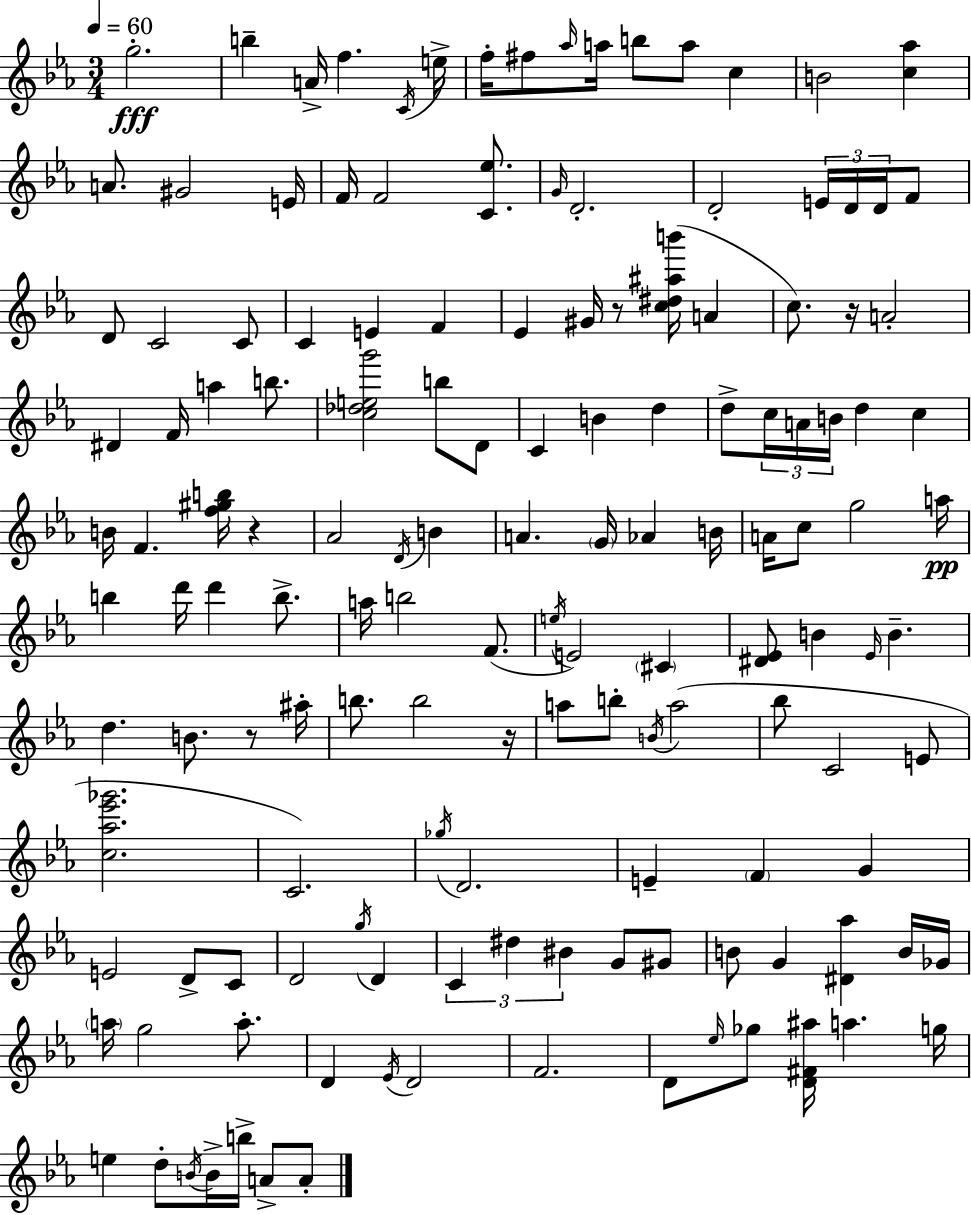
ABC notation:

X:1
T:
M:3/4
L:1/8
Q:1/4=60
K:Cm
!fff!.g6 | !tenuto!=b2 !accent!=A/2 f3 {/C/2} !accent!=e/2 | .f/2 ^f {a/2} =a/2 =b =a c2 | =B4 [ca]2 |
=A3/2 ^G4 =E/2 | F/2 F4 [Ce]3/2 | {G/2} .D6 | .D4 (3=E/2 D/2 D/2 F |
D C4 C | C2 =E2 F2 | E2 ^G/2 z ([c^d^a=b']/2 =A2 | c3/2) z/2 .=A4 |
^D2 F/2 =a2 =b3/2 | [c_d=eg']4 =b =D | C2 =B2 d2 | !accent!d (3c/2 =A/2 =B/2 d2 c2 |
=B/2 F3 [f^g=b]/2 z2 | A4 {/D/2} =B2 | =A3 G/2 _A2 =B/2 | =A/2 c g4 !pp!=a/2 |
=b2 d'/2 d'2 !accent!=b3/2 | =a/2 =b4 (F3/2 | {/=e/2} =E4) ^C2 | [^DE] =B2 {E/2} !tenuto!=B3 |
d3 =B3/2 z .^a/2 | =b3/2 =b4 z/2 | =a .=b {/=B/2} (=a4 | b C4 =E |
[cae'_g']6 | C6) | {/_g/2} D6 | !tenuto!=E2 F2 G2 |
=E4 !accent!D C | D4 {/g/2} D2 | (3C2 ^d2 ^B2 G ^G | =B G2 [^Da]2 =B/2 _G/2 |
=a/2 g4 .=a3/2 | D2 {/E/2} D4 | F6 | D {e/2} _g [D^F^a]/2 =a3 =g/2 |
=e2 .d {/=B/2} !accent!=B/2 !accent!=b/2 !accent!=A .=A |]